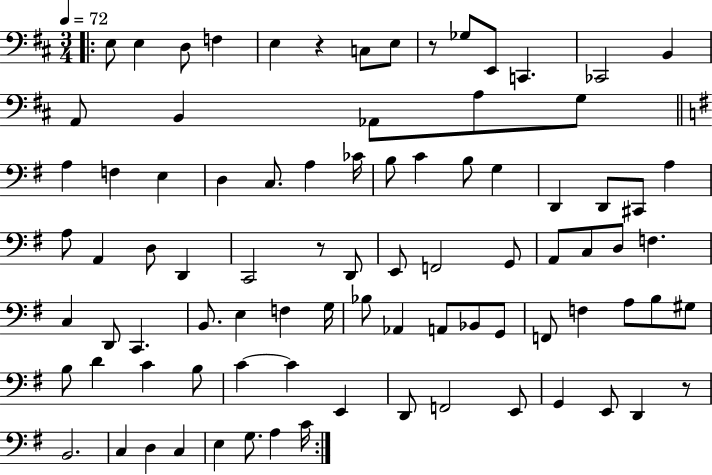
X:1
T:
M:3/4
L:1/8
Q:1/4=72
K:D clef=bass
|: E, E,2 D, =F,2 | E,2 z2 =C, E, | z _G, E,, =C,,3 | _C,,4 B,,2 |
A,, B,,2 _A,, =A, G, ||
K:G clef=bass
A,2 =F,2 E,2 | D,2 C,3/2 A,2 _C/2 | B, C2 B, G,2 | D,,2 D,, ^C,, A,2 |
A, A,,2 D, D,,2 | C,,4 z D,, | E,, =F,,4 G,, | A,, C, D, =F,3 |
C,2 D,, C,,3 | B,,3/2 E,2 =F,2 G,/2 | _B, _A,,2 =A,, _B,, G,, | =F,, =F,2 A, B, ^G, |
B, D2 C2 B, | C2- C2 E,,2 | D,, =F,,4 E,, | G,,2 E,, D,,2 z |
B,,6 | C,2 D,2 C,2 | E,2 G,3/2 A,2 C/2 :|